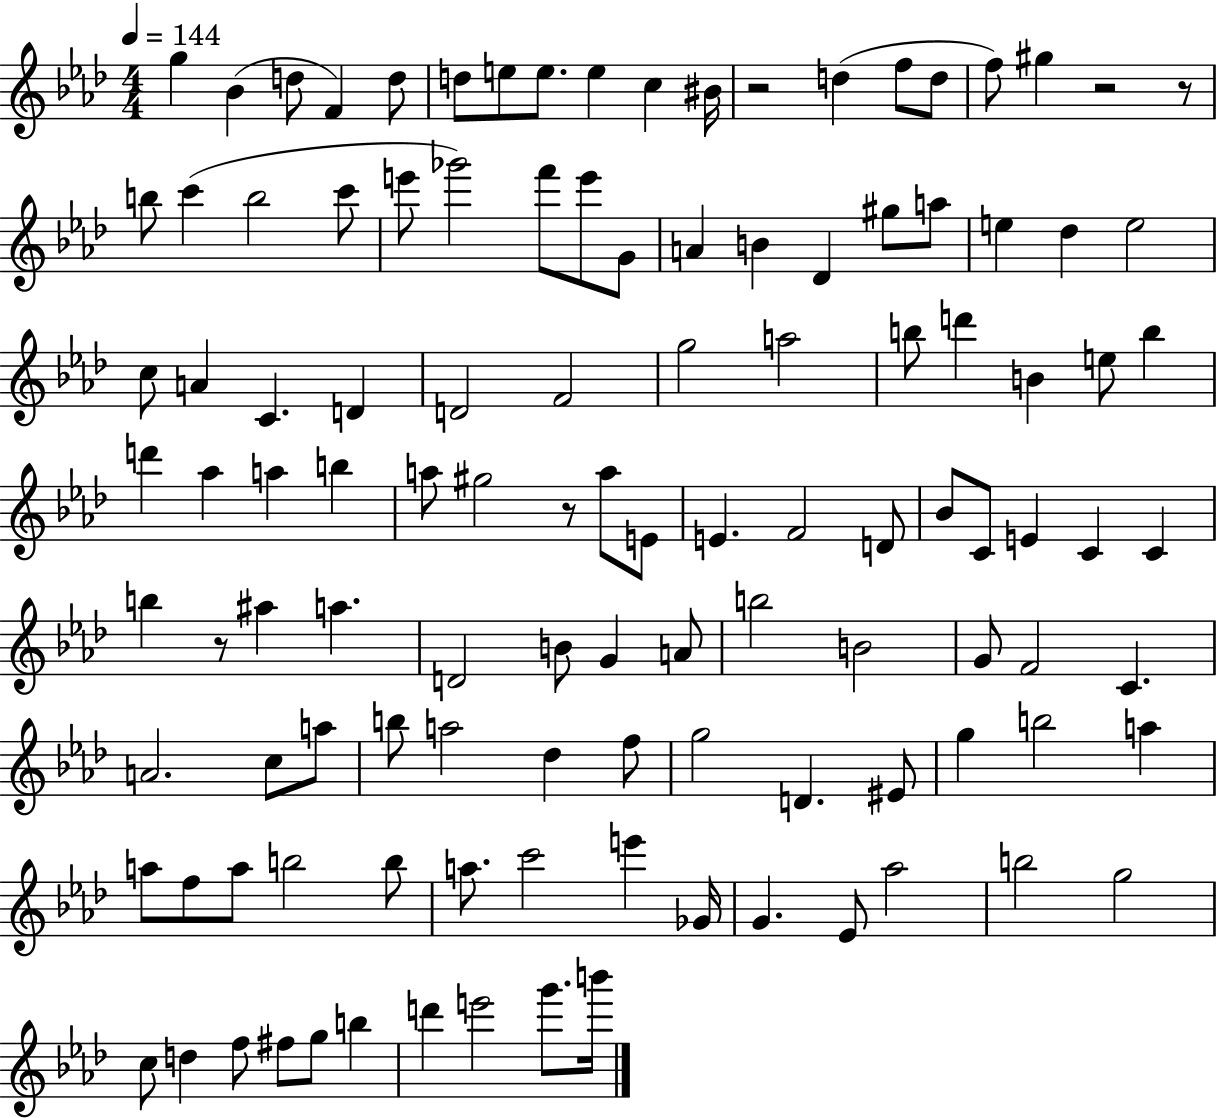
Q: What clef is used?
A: treble